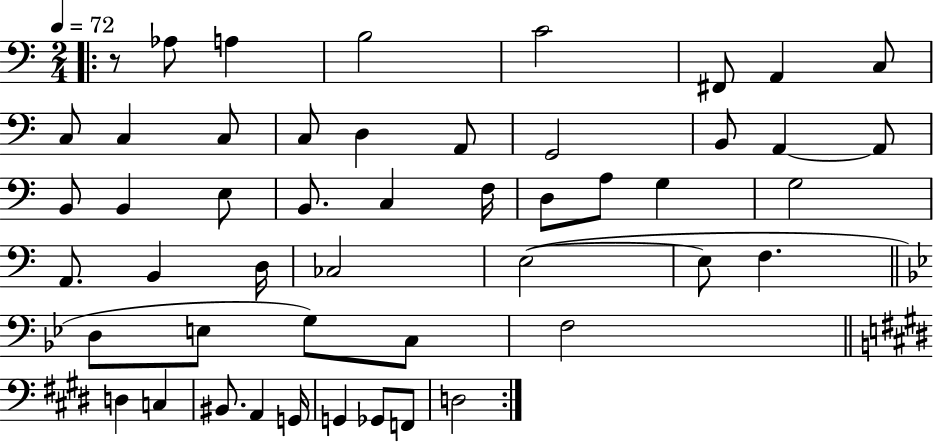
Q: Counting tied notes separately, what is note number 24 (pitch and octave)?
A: D3